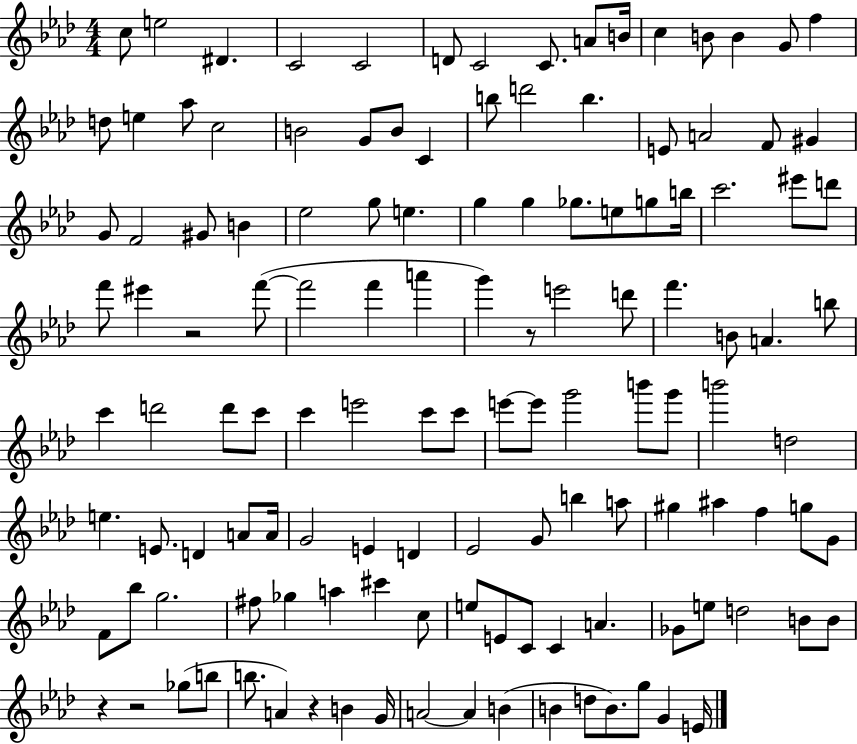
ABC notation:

X:1
T:
M:4/4
L:1/8
K:Ab
c =e4 ^D3 | C4 C4 | =D C4 C3/2 =A =B/2 | c2 =B =B2 G f2 |
=d =e2 a c4 | =B4 G =B C2 | =b =d'4 =b3 | =E =A4 F ^G2 |
G F4 ^G =B2 | e4 g =e3 | g2 g2 _g3/2 =e =g =b/2 | c'6 ^e' =d' |
f' ^e'2 z4 (f'- | f'4 f'2 =a'2 | g'2) z =e'4 =d' | f'3 =B =A3 =b |
c'2 =d'4 =d' c' | c'2 =e'4 c' c' | =e'- =e' g'4 =b' g' | =b'4 =d4 |
=e3 =E3/2 =D2 =A =A/2 | G4 =E2 =D2 | E4 G =b2 =a | ^g2 ^a2 f2 =g =G |
F b g6 | ^f _g2 =a2 ^c'2 =c | =e =E C C2 =A3 | _G =e =d4 =B =B |
z2 z4 (_g =b | =b3/2 =A2) z2 =B2 G/2 | =A4- =A2 (=B2 | =B2 =d =B3/2) g G2 =E/2 |]